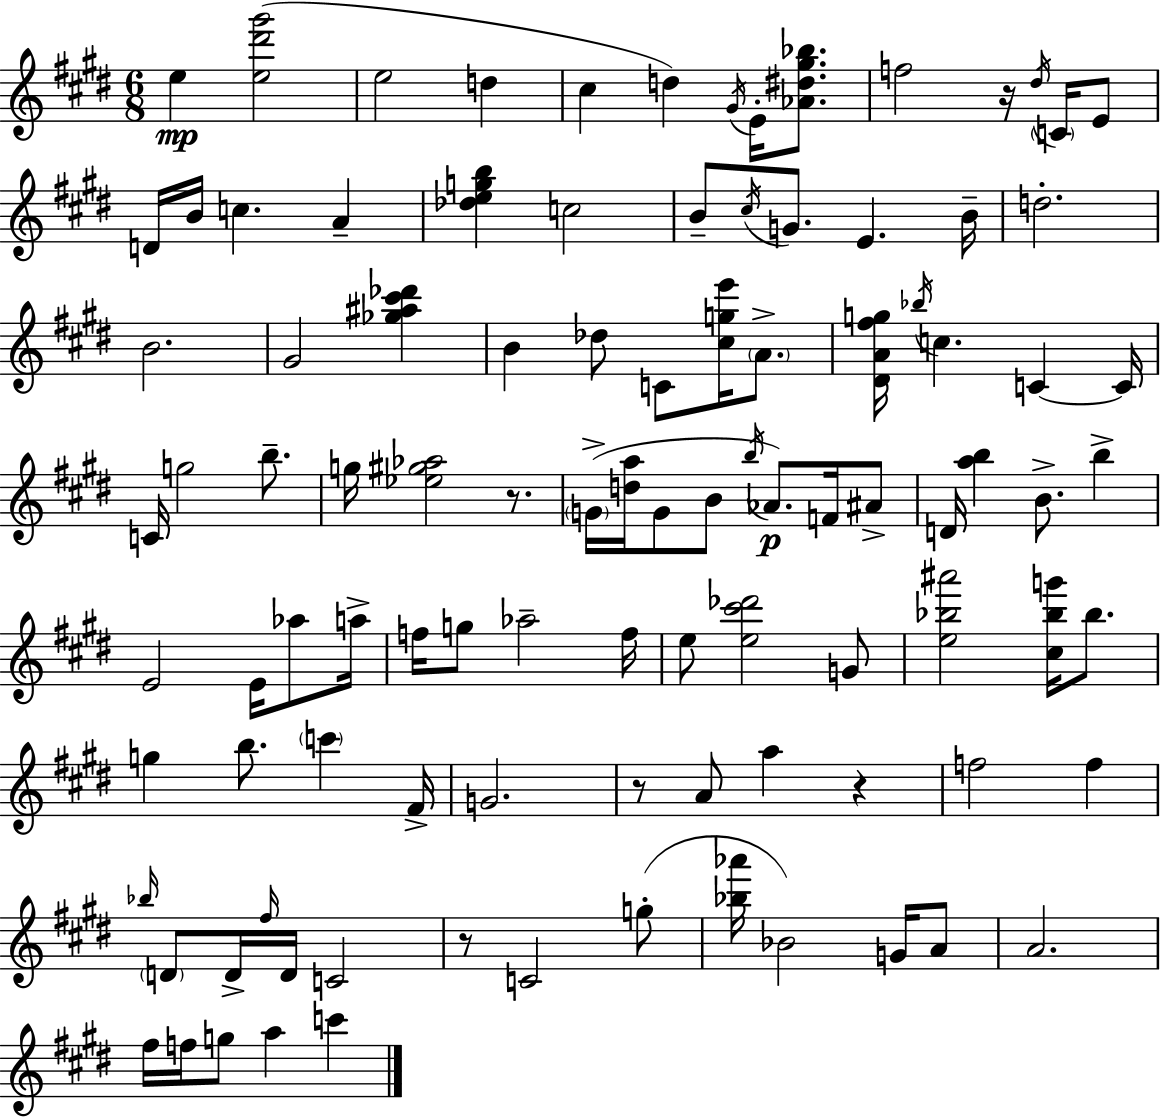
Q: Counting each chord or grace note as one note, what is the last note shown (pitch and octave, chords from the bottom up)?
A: C6